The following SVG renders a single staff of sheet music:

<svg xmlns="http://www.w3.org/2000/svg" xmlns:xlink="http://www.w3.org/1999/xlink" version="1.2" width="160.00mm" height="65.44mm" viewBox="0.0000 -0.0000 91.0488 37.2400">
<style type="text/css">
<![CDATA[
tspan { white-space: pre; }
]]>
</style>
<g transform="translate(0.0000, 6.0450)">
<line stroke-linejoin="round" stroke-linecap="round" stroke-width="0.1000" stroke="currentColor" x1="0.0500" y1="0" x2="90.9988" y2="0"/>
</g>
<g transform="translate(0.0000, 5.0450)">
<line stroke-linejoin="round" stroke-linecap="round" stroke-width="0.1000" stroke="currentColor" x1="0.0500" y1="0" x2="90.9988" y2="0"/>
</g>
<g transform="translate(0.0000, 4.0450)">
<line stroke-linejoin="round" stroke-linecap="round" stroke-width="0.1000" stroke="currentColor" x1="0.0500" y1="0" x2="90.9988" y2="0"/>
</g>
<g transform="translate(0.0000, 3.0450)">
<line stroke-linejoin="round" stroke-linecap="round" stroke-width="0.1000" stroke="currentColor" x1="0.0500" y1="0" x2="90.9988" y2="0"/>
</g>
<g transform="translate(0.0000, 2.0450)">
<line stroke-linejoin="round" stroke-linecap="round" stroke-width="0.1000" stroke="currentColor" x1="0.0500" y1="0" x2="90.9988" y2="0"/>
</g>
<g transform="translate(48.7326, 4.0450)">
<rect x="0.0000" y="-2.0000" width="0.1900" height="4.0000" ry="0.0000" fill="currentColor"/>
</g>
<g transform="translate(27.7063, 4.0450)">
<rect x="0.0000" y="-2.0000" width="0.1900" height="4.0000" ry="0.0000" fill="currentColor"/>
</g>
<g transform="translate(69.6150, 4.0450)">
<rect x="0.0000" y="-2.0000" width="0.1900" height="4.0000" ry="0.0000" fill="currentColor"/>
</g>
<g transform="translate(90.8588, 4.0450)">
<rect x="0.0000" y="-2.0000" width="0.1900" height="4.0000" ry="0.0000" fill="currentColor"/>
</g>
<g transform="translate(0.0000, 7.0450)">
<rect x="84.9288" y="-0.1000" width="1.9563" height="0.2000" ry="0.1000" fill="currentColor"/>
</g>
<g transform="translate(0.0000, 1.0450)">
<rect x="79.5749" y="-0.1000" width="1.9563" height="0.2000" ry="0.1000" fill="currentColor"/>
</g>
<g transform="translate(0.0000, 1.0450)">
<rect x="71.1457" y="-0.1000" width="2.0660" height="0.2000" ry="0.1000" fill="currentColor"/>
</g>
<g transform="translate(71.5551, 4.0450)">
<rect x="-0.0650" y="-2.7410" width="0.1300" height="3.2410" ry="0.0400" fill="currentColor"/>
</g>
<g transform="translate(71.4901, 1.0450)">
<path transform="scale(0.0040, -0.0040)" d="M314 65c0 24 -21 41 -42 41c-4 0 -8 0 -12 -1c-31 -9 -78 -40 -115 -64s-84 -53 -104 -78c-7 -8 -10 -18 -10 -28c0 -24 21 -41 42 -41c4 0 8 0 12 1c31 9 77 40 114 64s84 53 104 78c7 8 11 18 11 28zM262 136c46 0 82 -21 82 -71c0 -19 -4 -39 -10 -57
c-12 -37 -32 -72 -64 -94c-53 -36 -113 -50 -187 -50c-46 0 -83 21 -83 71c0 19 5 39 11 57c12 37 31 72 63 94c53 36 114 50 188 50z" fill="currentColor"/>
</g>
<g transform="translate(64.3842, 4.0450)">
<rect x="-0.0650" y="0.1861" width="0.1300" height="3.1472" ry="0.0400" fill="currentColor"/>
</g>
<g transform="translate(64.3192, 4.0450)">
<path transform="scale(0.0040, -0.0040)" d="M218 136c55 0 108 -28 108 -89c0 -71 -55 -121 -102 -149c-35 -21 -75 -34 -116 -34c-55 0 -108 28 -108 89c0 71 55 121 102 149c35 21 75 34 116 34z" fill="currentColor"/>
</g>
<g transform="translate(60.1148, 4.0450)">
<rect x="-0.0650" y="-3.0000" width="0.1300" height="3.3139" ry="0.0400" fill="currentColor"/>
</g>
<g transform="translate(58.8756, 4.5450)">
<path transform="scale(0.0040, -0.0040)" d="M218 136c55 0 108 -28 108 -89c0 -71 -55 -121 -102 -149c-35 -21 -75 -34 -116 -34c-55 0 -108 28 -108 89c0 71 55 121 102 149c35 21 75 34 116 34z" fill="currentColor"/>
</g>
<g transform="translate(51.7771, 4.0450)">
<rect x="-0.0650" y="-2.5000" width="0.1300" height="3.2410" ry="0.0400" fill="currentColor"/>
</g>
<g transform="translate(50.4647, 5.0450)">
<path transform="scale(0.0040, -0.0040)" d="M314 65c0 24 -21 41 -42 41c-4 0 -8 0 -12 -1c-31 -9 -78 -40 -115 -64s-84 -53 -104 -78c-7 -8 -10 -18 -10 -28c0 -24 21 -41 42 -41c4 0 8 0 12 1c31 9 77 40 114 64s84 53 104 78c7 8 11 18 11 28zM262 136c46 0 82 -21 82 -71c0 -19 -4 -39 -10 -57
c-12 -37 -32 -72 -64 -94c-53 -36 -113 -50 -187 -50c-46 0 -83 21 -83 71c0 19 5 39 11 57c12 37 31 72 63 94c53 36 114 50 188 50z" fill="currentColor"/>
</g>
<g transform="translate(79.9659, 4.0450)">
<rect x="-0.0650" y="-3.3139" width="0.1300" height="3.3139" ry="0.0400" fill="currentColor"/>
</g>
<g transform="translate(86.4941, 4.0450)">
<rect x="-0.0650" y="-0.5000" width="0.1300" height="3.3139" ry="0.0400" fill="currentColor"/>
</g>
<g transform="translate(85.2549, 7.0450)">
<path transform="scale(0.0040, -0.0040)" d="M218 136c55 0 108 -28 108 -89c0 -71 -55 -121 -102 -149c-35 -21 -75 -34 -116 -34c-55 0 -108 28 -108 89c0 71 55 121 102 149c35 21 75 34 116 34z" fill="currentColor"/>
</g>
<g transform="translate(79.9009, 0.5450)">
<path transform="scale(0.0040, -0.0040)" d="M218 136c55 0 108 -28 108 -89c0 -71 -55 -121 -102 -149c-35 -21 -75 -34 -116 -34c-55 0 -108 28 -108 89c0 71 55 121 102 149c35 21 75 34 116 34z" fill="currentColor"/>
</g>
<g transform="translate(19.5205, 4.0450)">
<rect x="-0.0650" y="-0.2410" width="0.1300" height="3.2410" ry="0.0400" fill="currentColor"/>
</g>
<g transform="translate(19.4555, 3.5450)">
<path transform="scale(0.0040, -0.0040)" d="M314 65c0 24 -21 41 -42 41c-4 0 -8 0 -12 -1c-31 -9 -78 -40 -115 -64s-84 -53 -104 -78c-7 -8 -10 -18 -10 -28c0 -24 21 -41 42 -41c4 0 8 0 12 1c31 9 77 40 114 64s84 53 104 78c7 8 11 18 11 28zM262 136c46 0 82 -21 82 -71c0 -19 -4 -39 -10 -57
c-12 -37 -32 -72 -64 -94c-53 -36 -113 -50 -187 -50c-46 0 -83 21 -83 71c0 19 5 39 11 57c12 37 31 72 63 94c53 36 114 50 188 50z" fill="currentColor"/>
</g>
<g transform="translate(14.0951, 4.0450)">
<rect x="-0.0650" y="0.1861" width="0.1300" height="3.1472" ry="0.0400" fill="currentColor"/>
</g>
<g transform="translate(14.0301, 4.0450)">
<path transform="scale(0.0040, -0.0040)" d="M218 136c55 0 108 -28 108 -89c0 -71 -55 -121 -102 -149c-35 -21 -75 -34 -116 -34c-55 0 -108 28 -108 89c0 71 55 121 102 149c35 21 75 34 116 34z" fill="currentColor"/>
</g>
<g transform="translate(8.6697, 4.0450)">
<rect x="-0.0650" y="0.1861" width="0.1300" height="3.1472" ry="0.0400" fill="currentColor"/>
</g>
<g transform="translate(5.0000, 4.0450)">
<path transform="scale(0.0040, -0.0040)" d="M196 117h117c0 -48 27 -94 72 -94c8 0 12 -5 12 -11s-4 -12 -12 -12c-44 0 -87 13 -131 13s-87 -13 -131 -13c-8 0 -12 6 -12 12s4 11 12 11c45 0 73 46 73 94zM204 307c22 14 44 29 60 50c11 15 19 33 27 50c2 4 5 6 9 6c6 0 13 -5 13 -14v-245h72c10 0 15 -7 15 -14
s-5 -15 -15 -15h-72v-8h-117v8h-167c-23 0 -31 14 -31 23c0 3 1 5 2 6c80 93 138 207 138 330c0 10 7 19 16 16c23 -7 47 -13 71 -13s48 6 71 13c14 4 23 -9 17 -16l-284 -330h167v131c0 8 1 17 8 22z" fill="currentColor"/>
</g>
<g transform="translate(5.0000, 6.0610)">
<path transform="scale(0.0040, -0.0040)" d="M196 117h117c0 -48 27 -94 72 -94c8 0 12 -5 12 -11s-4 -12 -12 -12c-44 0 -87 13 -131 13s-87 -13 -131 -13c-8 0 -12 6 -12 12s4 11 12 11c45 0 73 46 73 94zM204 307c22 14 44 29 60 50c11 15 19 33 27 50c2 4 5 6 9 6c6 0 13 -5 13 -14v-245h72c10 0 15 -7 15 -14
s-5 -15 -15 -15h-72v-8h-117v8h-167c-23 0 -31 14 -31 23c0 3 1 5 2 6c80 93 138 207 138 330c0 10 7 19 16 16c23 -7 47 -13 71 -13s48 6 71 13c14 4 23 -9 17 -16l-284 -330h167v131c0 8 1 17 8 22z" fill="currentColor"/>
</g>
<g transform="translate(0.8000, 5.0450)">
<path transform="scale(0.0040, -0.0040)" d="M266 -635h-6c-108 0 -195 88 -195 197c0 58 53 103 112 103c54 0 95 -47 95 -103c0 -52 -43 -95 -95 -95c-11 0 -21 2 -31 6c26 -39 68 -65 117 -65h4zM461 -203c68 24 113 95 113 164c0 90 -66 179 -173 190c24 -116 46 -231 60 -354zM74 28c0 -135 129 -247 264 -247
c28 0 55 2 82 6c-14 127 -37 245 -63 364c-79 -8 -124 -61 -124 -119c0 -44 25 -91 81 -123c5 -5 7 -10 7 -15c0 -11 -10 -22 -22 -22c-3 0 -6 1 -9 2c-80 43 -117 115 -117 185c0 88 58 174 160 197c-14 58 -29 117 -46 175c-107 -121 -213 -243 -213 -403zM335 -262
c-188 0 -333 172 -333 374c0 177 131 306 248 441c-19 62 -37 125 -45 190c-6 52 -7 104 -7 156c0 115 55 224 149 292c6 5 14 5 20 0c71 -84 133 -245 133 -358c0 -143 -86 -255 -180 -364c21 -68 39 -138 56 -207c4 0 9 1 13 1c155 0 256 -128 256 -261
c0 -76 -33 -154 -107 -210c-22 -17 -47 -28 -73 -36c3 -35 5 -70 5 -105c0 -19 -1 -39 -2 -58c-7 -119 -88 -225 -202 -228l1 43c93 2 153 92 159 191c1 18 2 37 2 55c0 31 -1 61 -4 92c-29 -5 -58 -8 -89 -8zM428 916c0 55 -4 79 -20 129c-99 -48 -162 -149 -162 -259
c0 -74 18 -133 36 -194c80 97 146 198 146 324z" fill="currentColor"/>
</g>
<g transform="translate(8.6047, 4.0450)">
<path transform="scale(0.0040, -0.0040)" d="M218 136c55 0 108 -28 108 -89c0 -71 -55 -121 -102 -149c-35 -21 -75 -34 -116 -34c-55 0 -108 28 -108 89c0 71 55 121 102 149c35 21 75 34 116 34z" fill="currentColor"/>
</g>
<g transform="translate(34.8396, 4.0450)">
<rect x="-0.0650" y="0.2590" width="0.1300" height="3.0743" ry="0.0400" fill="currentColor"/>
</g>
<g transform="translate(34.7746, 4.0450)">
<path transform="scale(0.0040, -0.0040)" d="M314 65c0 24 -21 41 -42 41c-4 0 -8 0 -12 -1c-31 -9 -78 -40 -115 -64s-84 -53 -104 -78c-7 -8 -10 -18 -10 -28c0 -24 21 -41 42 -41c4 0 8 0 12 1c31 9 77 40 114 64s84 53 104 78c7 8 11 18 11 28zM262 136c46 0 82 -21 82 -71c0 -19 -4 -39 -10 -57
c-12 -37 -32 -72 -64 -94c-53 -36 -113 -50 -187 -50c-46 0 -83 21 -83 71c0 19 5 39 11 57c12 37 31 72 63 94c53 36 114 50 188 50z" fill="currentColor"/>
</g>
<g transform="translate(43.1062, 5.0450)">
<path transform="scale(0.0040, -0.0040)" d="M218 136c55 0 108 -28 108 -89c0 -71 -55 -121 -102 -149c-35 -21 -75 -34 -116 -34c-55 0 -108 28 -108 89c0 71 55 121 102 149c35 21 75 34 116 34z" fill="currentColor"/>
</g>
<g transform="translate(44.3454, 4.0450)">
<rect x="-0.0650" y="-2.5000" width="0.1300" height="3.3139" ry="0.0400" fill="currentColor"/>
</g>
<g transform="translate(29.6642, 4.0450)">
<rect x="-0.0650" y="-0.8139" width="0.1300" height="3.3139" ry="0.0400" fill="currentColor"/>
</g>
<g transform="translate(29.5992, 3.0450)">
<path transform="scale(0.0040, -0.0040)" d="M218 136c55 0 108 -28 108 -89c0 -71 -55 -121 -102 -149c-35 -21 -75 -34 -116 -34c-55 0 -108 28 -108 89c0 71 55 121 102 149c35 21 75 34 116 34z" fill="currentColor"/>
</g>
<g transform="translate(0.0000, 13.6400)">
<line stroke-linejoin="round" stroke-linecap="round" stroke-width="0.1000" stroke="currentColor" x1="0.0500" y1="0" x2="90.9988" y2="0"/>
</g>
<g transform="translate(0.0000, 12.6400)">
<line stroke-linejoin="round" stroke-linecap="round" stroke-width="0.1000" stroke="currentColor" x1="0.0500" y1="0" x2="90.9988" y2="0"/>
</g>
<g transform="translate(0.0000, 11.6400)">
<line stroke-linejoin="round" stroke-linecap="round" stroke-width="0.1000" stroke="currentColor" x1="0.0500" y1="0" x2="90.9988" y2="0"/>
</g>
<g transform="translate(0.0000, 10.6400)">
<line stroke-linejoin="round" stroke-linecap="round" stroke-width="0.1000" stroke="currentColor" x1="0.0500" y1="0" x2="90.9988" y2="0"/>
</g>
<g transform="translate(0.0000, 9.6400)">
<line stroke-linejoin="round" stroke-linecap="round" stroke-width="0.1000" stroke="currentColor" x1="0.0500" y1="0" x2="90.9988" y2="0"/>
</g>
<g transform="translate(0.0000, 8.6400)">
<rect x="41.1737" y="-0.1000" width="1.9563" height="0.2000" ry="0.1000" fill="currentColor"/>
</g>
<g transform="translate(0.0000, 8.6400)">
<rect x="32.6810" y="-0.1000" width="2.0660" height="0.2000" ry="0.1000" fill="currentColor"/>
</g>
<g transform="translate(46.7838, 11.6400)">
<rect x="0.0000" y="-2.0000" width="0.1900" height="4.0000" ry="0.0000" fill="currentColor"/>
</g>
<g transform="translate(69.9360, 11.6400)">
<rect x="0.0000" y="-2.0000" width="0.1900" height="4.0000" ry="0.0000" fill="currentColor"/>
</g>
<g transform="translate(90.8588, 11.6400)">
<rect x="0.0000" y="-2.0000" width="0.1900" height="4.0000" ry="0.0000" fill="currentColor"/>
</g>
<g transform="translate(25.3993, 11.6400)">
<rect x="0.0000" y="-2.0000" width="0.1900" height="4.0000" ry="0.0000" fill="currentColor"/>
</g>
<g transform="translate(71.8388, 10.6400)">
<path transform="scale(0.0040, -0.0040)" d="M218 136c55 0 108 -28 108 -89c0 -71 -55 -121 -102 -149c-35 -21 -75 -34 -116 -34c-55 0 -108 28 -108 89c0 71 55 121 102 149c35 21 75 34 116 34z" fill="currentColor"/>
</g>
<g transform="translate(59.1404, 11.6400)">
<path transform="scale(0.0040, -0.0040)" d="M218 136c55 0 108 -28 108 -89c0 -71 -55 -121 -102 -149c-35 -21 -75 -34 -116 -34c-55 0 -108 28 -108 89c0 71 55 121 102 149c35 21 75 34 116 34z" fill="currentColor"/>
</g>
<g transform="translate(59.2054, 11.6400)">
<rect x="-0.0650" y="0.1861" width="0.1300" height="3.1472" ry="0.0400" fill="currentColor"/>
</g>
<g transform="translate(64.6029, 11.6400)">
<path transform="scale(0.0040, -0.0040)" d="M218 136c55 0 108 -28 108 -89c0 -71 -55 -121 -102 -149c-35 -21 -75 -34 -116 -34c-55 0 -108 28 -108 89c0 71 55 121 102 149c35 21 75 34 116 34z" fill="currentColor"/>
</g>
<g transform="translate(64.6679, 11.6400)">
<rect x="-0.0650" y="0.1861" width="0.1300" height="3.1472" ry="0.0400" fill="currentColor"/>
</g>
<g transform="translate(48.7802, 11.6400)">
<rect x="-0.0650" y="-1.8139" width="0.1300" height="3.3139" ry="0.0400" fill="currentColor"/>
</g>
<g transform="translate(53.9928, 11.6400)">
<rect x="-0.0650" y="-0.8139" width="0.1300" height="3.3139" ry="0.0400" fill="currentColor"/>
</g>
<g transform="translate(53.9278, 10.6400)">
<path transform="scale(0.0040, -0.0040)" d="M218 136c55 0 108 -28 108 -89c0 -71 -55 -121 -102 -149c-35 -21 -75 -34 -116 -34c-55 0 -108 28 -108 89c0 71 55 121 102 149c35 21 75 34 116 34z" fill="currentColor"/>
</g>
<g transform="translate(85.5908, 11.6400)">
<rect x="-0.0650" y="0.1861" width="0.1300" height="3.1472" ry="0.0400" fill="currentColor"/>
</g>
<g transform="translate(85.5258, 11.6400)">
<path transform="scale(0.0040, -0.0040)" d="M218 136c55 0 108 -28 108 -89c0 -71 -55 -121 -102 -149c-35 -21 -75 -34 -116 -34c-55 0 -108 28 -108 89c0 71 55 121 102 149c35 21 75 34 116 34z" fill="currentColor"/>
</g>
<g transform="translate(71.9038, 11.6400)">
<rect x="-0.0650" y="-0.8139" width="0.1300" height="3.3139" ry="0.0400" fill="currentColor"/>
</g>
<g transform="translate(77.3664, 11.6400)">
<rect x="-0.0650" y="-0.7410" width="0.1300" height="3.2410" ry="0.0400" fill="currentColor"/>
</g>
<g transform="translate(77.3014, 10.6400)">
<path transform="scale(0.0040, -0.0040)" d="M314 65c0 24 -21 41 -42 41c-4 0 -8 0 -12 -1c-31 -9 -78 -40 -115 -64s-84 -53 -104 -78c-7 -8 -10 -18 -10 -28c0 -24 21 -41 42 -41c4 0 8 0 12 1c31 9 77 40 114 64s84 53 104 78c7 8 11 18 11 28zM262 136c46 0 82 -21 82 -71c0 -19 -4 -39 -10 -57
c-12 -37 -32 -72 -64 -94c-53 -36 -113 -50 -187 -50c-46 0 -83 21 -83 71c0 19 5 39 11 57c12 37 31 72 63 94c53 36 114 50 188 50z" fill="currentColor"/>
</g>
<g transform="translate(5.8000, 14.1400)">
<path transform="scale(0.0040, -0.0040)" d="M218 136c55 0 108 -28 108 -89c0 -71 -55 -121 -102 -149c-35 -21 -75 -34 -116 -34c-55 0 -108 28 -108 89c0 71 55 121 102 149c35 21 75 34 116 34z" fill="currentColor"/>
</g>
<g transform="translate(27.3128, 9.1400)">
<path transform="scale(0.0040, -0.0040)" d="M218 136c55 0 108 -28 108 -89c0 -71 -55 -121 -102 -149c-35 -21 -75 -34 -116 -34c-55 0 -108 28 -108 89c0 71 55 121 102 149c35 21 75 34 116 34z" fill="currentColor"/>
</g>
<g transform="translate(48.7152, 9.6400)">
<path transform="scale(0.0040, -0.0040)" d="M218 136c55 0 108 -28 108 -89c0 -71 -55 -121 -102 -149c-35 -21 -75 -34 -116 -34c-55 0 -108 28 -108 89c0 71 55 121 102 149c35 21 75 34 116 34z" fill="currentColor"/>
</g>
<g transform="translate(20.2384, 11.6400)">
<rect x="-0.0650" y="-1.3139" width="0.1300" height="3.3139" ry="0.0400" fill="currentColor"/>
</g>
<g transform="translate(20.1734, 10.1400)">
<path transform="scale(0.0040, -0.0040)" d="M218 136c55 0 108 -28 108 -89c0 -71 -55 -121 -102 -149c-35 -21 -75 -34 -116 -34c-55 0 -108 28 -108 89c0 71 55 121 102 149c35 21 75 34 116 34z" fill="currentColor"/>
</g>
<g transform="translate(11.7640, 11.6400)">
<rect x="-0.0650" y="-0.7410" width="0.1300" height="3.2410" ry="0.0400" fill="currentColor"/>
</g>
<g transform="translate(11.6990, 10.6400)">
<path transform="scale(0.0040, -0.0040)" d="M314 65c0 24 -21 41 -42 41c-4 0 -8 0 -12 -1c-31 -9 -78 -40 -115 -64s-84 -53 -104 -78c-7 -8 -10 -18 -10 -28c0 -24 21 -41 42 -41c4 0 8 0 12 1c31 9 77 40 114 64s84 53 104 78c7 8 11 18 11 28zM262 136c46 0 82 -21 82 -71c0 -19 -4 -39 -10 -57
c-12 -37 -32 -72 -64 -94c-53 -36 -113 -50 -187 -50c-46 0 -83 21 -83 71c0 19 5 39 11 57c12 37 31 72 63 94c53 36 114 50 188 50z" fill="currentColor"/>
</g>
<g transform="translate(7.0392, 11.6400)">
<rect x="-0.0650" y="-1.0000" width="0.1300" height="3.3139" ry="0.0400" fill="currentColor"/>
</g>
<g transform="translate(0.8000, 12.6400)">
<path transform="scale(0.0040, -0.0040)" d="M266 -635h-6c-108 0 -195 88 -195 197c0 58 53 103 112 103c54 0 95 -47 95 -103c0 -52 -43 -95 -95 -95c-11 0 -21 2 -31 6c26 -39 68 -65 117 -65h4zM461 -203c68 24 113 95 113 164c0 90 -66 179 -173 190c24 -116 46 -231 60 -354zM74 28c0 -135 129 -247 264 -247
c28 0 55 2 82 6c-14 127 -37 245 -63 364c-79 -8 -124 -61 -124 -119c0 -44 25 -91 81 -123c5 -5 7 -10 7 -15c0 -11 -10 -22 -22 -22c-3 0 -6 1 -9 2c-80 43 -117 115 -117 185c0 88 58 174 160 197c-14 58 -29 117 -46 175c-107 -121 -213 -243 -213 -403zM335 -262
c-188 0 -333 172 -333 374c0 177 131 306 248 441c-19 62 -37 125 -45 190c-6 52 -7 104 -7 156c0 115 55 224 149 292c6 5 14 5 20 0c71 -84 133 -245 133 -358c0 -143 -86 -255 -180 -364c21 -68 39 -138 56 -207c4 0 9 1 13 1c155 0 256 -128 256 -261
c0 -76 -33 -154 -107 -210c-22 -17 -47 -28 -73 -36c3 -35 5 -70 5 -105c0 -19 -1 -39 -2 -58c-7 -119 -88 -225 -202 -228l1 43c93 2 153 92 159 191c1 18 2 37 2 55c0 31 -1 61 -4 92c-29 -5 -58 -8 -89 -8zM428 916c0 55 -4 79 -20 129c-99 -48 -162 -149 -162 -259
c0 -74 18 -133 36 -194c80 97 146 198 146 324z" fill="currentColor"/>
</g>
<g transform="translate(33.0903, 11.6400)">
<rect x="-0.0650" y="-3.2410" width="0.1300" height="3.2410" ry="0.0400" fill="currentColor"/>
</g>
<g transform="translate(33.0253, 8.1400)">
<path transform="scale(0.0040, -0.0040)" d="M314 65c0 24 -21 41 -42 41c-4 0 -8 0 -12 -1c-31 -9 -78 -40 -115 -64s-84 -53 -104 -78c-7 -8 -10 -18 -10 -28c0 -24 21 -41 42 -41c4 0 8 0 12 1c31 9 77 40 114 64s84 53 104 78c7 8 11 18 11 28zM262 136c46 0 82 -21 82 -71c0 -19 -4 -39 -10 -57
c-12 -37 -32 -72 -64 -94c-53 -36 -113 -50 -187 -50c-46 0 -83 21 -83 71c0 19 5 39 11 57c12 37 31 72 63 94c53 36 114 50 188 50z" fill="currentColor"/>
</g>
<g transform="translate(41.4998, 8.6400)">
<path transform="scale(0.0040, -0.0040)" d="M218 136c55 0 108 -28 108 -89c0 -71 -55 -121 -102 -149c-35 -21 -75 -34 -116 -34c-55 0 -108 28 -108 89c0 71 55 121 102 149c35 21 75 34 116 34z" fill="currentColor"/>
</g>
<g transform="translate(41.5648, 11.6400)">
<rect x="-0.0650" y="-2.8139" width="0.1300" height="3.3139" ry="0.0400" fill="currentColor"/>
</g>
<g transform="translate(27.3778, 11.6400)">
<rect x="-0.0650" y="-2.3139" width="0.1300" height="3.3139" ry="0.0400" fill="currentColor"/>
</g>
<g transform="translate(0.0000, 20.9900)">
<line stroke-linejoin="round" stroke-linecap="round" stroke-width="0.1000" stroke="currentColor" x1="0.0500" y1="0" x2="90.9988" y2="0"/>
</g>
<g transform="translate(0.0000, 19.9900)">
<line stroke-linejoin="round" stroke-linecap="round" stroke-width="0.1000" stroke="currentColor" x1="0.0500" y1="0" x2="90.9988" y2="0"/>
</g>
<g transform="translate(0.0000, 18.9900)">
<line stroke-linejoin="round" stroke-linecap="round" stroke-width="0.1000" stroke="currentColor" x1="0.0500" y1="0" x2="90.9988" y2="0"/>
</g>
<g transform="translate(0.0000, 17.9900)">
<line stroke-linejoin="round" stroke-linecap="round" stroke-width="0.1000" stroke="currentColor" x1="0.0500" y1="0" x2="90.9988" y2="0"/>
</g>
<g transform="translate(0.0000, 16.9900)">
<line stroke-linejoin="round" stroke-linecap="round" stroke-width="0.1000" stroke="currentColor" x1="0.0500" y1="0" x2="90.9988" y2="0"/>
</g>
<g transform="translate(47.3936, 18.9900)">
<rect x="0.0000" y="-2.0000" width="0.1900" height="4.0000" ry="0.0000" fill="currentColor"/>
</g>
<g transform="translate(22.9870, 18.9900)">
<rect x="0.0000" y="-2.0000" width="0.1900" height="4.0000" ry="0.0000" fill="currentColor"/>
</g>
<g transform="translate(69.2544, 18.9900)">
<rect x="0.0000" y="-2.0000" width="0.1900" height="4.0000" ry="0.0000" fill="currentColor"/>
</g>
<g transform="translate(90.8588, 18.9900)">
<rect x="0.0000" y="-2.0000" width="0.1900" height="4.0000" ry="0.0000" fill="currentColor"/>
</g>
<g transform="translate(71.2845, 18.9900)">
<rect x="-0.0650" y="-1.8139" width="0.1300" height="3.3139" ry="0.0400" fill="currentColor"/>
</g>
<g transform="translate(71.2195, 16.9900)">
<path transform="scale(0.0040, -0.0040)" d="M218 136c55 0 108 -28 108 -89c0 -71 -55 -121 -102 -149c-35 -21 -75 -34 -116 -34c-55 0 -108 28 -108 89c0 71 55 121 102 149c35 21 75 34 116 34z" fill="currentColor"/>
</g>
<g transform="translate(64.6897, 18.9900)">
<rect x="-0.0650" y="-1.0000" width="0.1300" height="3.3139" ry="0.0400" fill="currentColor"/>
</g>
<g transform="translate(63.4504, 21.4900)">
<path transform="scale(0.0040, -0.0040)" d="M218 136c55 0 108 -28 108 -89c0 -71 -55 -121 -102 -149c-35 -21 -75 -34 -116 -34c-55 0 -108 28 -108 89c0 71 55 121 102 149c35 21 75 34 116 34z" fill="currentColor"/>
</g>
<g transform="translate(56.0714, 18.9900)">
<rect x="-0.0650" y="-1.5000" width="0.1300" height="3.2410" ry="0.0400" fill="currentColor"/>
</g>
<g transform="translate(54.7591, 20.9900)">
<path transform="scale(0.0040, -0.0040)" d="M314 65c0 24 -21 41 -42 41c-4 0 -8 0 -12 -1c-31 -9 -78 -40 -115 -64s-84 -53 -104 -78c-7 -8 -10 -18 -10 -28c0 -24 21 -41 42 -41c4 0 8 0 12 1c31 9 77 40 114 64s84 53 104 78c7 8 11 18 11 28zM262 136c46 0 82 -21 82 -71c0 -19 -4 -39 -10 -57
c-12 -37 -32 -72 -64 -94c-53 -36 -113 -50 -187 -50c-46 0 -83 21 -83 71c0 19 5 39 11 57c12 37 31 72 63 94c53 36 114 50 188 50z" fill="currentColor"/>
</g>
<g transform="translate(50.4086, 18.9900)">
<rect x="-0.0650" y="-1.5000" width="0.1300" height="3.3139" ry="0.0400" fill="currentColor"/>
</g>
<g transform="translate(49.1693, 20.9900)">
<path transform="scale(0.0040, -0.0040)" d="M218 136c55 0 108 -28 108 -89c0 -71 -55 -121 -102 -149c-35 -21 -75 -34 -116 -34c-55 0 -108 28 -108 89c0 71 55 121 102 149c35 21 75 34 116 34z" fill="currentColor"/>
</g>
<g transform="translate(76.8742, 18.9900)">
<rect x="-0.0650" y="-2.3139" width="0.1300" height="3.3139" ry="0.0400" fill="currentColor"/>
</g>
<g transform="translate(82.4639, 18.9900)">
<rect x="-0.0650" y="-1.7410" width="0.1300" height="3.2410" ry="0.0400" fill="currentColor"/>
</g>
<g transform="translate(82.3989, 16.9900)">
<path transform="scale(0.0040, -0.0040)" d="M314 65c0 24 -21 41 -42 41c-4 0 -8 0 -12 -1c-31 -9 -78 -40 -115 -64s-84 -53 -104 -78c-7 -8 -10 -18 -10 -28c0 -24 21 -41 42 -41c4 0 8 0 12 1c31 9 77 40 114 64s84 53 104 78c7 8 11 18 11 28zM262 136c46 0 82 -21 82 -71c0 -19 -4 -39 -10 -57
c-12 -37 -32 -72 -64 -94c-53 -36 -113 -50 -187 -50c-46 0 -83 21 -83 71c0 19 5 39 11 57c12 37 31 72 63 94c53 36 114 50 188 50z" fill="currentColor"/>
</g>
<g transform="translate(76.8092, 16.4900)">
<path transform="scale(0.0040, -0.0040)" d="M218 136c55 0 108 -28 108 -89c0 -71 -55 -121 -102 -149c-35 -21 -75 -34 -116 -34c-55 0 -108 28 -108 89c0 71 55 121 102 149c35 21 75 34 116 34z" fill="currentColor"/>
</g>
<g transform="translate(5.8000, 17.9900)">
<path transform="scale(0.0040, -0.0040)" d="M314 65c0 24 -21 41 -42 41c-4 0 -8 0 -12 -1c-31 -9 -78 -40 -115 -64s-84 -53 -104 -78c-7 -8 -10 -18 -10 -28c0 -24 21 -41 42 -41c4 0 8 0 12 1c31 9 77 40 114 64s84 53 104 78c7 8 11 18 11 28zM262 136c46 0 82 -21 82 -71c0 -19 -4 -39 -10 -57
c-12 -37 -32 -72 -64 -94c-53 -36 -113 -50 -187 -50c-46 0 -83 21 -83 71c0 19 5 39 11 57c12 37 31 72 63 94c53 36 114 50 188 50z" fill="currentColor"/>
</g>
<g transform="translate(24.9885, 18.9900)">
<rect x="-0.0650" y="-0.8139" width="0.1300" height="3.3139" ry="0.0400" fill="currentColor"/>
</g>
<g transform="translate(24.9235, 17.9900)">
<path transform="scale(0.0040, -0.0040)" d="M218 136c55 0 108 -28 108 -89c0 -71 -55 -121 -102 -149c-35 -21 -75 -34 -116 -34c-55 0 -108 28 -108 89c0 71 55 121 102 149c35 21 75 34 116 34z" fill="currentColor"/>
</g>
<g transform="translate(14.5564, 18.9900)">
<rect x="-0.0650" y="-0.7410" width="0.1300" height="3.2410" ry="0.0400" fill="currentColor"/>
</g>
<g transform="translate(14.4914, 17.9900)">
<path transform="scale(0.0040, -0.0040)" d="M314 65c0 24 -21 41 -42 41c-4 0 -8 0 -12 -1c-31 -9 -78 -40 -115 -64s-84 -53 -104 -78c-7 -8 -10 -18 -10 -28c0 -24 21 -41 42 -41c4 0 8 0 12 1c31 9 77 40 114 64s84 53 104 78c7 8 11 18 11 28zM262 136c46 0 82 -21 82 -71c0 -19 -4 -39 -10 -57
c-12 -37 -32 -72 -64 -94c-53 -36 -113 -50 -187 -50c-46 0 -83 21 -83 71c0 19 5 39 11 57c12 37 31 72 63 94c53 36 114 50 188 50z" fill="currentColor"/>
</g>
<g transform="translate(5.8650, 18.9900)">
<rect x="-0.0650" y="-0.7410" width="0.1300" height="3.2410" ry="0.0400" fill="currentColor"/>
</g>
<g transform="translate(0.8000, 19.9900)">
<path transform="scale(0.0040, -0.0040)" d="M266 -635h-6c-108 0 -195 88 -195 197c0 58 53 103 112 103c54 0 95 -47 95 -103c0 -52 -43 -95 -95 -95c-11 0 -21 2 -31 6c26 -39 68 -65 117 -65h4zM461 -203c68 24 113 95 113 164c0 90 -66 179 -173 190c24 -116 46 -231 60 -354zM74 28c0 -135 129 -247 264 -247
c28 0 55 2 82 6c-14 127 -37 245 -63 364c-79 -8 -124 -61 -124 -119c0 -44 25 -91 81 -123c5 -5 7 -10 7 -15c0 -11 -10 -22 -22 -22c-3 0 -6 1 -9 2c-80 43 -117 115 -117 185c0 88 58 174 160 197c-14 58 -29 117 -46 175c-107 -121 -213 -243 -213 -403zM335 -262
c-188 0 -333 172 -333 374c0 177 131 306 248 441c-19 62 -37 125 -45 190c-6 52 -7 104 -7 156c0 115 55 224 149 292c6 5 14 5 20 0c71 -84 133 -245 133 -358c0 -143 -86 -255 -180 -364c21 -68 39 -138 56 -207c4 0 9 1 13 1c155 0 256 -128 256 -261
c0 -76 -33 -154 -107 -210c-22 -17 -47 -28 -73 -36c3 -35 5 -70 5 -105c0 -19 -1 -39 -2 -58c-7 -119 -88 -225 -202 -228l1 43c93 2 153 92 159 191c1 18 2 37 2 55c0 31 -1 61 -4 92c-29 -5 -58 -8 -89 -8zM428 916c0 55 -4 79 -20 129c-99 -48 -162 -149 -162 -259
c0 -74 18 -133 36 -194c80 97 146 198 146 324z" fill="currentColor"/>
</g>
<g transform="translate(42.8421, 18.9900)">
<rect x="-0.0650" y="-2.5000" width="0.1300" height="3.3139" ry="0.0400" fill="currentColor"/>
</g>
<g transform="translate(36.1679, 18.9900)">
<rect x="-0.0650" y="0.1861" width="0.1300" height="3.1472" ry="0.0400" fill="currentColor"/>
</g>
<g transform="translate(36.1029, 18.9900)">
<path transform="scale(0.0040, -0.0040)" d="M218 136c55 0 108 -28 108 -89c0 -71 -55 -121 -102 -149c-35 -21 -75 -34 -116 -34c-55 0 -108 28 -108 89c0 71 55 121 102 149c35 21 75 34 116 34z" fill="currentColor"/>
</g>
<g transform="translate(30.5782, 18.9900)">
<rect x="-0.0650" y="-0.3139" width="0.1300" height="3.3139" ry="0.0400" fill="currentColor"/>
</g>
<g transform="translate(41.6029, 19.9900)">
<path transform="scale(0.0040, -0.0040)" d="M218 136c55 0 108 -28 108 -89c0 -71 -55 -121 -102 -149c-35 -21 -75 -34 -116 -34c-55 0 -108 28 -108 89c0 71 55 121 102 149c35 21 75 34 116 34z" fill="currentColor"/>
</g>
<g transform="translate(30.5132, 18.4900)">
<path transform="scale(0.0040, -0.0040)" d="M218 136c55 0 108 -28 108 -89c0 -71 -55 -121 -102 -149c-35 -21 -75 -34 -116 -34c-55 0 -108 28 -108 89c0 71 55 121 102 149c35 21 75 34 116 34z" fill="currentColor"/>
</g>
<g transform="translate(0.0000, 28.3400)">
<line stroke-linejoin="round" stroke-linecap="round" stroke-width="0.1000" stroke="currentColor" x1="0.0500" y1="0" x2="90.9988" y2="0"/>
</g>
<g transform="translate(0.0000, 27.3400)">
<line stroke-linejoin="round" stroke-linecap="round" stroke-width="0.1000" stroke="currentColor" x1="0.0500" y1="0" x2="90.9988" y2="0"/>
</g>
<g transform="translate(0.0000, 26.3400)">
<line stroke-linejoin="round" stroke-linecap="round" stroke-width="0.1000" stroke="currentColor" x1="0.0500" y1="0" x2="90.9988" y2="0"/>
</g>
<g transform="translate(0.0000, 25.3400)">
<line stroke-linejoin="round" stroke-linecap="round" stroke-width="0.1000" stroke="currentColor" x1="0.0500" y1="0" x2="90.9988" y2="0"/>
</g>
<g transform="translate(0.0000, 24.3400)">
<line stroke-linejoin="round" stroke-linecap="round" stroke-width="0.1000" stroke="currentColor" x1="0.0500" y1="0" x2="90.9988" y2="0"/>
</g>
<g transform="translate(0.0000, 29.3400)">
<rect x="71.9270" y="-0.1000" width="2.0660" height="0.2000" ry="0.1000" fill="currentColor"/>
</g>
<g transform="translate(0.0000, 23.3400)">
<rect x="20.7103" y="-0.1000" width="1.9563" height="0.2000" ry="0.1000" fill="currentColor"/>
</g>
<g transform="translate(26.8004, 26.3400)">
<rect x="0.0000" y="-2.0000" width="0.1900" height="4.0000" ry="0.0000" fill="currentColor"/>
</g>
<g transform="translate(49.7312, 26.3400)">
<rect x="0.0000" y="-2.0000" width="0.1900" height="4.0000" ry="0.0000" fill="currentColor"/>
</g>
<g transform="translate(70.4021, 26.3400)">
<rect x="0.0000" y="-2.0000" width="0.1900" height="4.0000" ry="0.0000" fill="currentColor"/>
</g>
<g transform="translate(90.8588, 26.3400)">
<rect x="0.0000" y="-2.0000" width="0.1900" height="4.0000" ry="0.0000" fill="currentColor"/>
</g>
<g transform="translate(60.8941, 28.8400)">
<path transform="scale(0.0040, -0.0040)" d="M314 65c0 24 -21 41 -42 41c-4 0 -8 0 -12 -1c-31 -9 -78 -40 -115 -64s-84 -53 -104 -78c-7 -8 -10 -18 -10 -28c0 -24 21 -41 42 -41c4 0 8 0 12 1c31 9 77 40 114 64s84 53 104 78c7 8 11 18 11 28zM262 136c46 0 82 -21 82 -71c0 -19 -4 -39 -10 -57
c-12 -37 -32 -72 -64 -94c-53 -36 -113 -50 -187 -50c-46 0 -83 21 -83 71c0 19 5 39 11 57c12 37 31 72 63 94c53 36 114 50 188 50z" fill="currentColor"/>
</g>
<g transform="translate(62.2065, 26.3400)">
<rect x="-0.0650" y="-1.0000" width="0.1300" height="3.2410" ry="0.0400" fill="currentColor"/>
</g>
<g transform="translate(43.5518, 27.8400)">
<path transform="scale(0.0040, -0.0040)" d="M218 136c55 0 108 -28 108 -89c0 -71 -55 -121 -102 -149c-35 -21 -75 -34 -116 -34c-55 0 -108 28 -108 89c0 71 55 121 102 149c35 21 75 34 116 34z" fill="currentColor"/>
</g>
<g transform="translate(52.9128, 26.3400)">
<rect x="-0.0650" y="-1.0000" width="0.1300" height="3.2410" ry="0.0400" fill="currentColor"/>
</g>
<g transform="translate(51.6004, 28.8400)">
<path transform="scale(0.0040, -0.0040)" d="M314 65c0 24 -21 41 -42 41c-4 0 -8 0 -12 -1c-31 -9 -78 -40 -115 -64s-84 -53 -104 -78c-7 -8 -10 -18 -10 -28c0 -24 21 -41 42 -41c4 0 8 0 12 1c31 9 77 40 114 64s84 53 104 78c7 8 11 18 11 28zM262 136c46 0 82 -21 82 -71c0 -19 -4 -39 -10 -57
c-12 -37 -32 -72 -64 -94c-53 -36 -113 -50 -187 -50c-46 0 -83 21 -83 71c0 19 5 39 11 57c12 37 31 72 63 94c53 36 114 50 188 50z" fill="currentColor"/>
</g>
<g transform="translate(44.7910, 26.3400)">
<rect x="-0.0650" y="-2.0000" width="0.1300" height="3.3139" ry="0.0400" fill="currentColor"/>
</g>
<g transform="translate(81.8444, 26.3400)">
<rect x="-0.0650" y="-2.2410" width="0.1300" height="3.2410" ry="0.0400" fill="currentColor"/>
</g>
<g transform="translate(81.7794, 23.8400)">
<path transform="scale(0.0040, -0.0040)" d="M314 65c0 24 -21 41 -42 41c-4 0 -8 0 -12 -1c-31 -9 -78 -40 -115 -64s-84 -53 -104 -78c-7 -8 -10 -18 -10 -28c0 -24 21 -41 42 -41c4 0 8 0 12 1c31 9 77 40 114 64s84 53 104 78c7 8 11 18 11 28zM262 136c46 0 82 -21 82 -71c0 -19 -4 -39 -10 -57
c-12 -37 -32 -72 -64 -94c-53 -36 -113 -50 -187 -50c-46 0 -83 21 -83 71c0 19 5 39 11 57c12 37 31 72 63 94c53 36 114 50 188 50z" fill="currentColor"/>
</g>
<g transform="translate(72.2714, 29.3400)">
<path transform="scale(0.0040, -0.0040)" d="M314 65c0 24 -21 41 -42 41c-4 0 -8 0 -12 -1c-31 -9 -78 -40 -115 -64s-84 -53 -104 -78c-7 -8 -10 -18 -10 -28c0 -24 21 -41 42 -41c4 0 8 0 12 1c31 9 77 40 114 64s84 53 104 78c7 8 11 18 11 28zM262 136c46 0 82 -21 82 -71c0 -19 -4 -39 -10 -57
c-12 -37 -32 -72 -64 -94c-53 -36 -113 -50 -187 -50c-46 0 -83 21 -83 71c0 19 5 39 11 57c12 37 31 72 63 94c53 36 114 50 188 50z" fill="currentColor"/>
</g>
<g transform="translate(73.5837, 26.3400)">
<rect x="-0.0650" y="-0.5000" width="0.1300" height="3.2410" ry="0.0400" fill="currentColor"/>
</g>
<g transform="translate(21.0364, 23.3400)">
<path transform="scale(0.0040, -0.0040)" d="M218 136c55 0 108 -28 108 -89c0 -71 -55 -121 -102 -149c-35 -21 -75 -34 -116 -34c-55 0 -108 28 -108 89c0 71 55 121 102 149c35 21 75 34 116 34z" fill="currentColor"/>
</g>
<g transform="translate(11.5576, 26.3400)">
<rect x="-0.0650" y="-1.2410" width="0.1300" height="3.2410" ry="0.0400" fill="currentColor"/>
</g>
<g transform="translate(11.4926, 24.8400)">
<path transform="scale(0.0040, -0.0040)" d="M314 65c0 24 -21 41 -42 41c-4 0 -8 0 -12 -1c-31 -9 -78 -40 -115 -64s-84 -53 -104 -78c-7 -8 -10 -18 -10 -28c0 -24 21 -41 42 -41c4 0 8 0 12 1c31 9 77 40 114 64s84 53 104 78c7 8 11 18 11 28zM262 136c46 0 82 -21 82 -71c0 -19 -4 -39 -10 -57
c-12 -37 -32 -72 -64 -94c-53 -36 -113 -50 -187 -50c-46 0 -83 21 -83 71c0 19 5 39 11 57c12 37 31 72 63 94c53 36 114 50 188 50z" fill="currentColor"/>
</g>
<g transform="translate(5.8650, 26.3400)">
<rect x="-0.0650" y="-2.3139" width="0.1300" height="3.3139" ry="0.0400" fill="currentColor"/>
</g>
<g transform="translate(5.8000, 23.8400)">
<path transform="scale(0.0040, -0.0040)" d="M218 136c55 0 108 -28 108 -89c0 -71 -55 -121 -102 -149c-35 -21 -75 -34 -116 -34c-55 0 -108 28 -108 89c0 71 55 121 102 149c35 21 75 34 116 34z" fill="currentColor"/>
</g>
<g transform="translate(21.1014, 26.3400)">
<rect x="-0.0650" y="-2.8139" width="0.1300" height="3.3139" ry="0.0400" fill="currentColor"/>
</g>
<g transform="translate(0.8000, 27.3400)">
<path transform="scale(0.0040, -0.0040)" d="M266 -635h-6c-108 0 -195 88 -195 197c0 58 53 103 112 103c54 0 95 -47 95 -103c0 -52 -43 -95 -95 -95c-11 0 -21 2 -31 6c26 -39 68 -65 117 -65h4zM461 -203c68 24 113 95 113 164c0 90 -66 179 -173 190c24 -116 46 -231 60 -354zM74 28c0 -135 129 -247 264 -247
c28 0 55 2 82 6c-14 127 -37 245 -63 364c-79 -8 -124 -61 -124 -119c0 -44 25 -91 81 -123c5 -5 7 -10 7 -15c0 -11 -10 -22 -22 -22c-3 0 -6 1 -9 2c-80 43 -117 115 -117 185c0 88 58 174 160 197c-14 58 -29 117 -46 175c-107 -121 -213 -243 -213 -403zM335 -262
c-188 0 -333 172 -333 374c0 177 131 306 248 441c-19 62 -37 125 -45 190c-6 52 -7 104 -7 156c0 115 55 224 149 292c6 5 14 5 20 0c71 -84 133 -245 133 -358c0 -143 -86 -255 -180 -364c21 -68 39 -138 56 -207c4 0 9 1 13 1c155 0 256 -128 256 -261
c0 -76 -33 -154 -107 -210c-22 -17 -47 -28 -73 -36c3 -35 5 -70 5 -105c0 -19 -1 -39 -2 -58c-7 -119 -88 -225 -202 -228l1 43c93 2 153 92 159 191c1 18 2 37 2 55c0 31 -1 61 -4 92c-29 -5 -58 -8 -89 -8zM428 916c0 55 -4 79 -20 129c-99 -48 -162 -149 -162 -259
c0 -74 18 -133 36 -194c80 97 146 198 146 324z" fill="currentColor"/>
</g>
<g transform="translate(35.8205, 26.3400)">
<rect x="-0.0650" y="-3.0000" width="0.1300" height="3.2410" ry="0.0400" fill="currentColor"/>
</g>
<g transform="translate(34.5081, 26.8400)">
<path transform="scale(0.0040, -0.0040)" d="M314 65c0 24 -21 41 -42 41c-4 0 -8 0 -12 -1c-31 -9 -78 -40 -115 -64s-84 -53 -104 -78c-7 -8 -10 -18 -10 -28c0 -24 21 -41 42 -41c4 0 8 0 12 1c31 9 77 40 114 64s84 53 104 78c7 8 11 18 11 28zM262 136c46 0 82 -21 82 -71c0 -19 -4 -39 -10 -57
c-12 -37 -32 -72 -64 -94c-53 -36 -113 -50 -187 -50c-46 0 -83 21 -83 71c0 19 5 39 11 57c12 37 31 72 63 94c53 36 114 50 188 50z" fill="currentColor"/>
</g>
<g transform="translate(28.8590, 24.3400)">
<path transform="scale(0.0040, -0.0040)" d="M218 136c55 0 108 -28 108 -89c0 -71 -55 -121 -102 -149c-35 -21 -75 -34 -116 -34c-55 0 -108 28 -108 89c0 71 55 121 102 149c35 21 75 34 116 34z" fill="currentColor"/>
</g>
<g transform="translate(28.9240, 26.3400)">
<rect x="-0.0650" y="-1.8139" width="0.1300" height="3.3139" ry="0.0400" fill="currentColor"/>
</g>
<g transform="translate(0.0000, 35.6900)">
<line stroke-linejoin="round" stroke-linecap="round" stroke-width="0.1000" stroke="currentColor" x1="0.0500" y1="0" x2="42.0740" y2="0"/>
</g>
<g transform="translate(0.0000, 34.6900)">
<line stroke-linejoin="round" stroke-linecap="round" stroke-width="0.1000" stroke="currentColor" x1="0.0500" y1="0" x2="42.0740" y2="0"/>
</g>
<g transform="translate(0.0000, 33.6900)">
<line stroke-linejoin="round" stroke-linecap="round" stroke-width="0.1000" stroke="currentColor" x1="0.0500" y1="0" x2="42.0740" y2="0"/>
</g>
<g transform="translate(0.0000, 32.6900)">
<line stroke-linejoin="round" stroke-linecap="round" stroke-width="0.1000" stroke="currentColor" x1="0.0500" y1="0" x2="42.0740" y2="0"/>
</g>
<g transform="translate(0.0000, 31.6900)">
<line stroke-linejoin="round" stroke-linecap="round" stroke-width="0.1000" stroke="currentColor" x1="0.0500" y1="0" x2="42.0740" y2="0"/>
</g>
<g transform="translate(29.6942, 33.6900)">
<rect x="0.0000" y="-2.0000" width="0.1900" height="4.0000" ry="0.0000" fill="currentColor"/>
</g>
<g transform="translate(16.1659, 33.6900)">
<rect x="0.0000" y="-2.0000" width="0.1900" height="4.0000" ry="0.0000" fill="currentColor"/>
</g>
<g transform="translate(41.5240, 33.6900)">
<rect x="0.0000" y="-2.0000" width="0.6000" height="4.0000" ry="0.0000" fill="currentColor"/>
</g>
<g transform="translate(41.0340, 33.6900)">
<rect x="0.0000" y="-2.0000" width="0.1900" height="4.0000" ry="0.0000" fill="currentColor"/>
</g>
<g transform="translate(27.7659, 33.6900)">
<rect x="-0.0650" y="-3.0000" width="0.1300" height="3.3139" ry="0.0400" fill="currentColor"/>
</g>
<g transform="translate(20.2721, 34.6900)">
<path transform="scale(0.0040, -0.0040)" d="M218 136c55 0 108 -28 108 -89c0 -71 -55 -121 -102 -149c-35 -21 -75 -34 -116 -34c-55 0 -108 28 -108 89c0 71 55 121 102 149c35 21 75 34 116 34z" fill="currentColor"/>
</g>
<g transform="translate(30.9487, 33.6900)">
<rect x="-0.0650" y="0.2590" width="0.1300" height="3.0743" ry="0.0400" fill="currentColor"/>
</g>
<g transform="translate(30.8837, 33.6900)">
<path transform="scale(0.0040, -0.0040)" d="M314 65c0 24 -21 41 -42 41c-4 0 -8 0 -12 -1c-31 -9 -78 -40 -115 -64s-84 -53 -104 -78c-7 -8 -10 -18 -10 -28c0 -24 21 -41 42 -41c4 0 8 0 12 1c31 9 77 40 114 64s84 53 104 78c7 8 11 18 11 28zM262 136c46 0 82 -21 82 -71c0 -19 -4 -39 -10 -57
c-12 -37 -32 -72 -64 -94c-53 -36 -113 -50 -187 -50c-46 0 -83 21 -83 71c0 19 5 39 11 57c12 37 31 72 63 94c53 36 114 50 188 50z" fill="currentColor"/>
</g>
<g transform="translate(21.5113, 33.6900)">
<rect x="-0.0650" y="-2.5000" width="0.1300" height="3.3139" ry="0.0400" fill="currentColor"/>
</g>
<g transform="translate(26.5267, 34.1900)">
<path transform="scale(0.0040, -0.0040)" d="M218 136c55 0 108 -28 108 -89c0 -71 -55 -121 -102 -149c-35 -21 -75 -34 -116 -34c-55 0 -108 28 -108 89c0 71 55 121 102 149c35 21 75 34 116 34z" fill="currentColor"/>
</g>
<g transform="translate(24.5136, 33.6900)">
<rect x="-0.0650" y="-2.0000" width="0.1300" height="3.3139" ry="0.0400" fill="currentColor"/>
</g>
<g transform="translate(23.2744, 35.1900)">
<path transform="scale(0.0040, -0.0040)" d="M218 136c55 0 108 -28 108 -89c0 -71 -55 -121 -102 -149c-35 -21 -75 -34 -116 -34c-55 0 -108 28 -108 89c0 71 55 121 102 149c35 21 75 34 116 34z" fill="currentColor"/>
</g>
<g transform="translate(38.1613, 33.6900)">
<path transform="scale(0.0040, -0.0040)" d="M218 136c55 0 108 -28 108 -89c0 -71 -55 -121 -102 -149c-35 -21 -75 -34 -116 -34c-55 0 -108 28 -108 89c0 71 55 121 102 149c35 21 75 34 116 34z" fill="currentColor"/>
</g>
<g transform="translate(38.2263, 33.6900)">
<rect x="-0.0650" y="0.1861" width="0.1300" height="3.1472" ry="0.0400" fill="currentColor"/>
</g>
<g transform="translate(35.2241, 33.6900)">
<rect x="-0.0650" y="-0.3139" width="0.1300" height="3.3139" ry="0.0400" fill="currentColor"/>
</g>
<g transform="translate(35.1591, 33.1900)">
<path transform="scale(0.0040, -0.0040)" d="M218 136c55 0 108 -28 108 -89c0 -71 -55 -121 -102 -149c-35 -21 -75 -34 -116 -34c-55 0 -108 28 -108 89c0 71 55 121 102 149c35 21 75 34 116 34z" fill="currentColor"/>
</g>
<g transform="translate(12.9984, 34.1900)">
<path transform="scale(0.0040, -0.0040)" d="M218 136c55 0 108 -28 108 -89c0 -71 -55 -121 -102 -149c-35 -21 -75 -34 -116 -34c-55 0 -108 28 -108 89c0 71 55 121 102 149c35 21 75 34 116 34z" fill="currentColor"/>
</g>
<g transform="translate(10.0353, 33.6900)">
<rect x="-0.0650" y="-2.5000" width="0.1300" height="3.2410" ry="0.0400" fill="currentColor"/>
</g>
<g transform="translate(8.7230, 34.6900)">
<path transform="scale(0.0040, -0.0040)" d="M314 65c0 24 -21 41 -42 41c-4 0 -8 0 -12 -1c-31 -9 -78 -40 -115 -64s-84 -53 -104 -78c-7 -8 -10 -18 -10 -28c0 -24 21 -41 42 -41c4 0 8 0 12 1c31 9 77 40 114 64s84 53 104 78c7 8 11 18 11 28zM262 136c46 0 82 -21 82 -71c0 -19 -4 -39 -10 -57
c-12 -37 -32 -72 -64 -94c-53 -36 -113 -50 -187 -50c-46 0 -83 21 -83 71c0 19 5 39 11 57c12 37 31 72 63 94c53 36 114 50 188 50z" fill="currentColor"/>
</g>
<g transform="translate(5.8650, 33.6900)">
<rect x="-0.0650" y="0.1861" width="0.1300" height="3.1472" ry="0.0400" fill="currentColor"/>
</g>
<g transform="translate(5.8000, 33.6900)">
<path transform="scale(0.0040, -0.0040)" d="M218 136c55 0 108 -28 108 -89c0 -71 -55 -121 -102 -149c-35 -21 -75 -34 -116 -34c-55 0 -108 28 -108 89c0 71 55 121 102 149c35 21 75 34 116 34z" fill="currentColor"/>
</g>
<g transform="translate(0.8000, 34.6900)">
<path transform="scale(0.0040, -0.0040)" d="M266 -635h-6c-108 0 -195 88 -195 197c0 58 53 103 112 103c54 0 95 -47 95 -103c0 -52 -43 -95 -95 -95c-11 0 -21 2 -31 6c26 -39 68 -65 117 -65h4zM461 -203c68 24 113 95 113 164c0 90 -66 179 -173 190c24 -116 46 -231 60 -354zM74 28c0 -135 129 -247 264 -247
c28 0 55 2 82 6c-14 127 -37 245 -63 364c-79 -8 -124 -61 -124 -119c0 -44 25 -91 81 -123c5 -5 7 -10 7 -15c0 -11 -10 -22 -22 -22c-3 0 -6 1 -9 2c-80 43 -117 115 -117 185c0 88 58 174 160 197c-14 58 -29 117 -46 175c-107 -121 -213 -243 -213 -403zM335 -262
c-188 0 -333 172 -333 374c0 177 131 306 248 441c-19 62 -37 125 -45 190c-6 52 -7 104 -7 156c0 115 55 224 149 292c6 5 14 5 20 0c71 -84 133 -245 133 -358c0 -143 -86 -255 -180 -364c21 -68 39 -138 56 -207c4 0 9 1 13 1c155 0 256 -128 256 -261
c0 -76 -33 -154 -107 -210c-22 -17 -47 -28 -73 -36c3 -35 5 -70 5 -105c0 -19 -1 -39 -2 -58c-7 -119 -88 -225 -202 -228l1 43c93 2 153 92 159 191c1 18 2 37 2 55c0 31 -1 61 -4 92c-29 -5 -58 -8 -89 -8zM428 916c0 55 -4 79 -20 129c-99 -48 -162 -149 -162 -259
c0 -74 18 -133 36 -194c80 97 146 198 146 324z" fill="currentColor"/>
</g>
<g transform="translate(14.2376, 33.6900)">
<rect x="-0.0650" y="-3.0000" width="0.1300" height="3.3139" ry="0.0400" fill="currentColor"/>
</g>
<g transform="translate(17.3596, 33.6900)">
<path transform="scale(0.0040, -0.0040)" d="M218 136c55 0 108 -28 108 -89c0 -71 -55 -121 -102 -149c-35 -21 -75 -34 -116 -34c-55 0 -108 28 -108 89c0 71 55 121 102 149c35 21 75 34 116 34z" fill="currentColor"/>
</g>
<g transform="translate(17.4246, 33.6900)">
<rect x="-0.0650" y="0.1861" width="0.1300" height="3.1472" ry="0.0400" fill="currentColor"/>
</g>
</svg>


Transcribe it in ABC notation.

X:1
T:
M:4/4
L:1/8
K:C
B2 B2 c4 | d2 B4 G2 | G4 A2 B2 | a4 b2 C2 |
D2 d4 e2 | g2 b4 a2 | f2 d2 B2 B2 | d2 d4 B2 |
d4 d4 | d2 c2 B2 G2 | E2 E4 D2 | f2 g2 f4 |
g2 e4 a2 | f2 A4 F2 | D4 D4 | C4 g4 |
B2 G4 A2 | B2 G2 F2 A2 | B4 c2 B2 |]